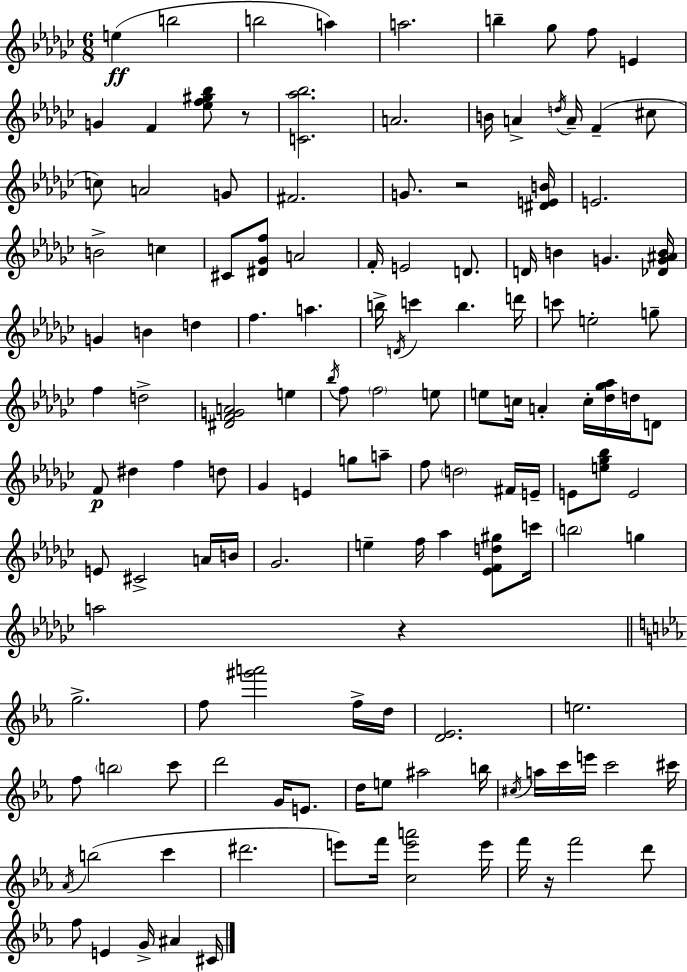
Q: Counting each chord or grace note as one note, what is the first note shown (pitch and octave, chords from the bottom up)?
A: E5